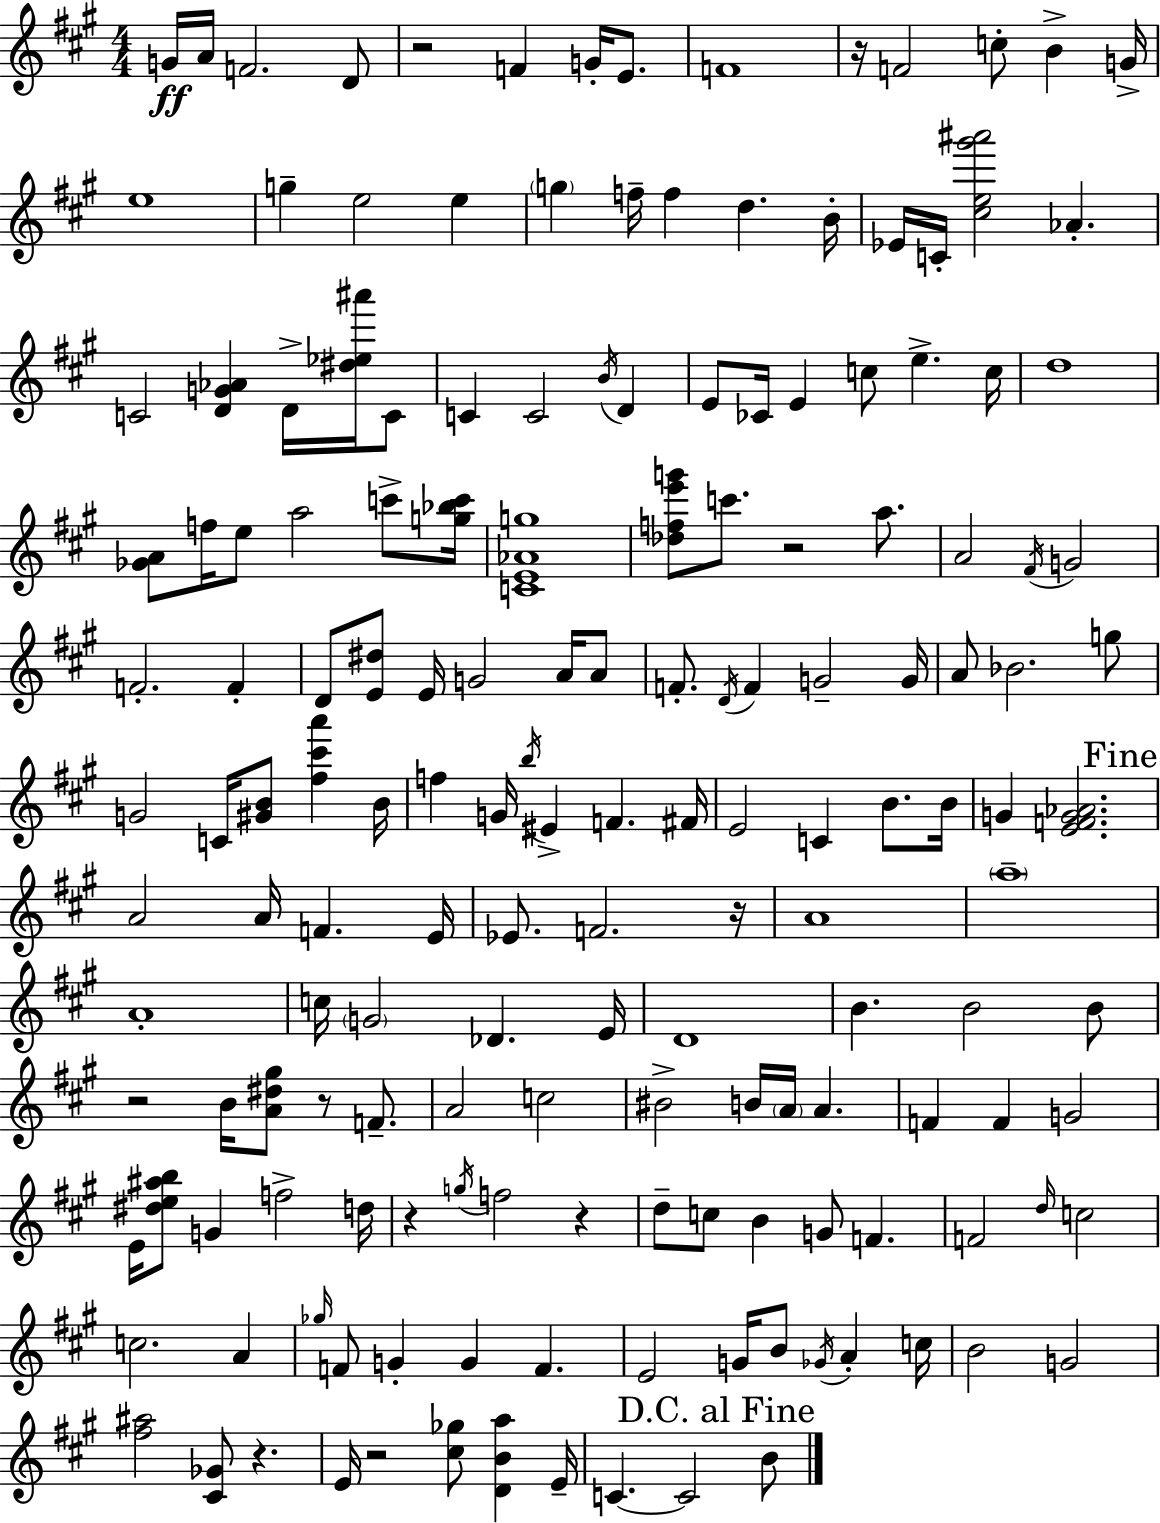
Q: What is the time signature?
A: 4/4